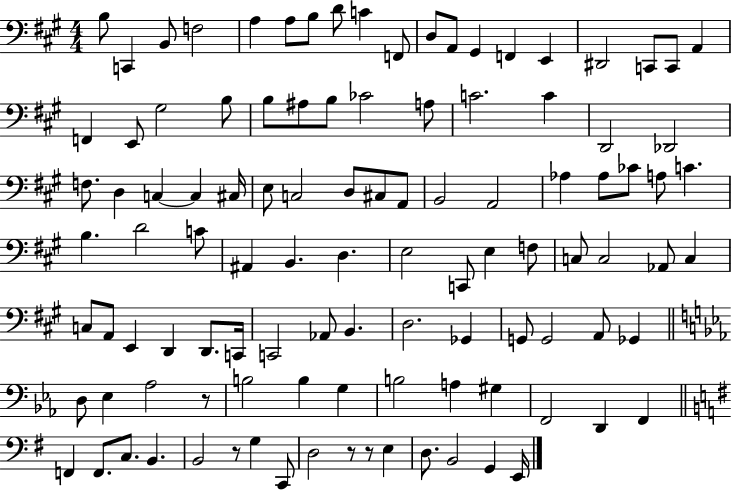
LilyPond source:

{
  \clef bass
  \numericTimeSignature
  \time 4/4
  \key a \major
  b8 c,4 b,8 f2 | a4 a8 b8 d'8 c'4 f,8 | d8 a,8 gis,4 f,4 e,4 | dis,2 c,8 c,8 a,4 | \break f,4 e,8 gis2 b8 | b8 ais8 b8 ces'2 a8 | c'2. c'4 | d,2 des,2 | \break f8. d4 c4~ c4 cis16 | e8 c2 d8 cis8 a,8 | b,2 a,2 | aes4 aes8 ces'8 a8 c'4. | \break b4. d'2 c'8 | ais,4 b,4. d4. | e2 c,8 e4 f8 | c8 c2 aes,8 c4 | \break c8 a,8 e,4 d,4 d,8. c,16 | c,2 aes,8 b,4. | d2. ges,4 | g,8 g,2 a,8 ges,4 | \break \bar "||" \break \key c \minor d8 ees4 aes2 r8 | b2 b4 g4 | b2 a4 gis4 | f,2 d,4 f,4 | \break \bar "||" \break \key g \major f,4 f,8. c8. b,4. | b,2 r8 g4 c,8 | d2 r8 r8 e4 | d8. b,2 g,4 e,16 | \break \bar "|."
}